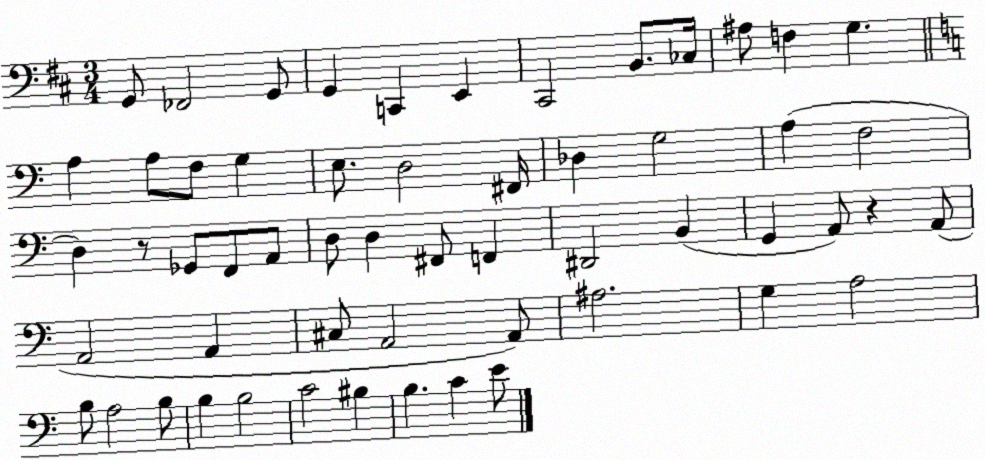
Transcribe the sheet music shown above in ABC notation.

X:1
T:
M:3/4
L:1/8
K:D clef=bass
G,, _F,,4 G,, | G,,2 =C,,2 E,,2 | C,,4 B,,3/2 _C,/2 | ^A, =F,2 G,3 ||
K:C clef=bass
A,2 A, F, G,2 | E,3/2 D,4 ^F,,/2 | _D,2 G,4 | (A,2 F,4 |
D,2) z _G,, F,, A,, | D, D,2 ^F,, =F,,2 | ^D,,4 (B,,2 | G,,2 A,,) z2 (A,, |
A,,4 A,,2 | ^C, A,,4 A,,) | ^A,6 | G,2 A,4 |
B, A,4 B, | B,2 B,4 | C4 ^B,2 | B,3 C2 E |]